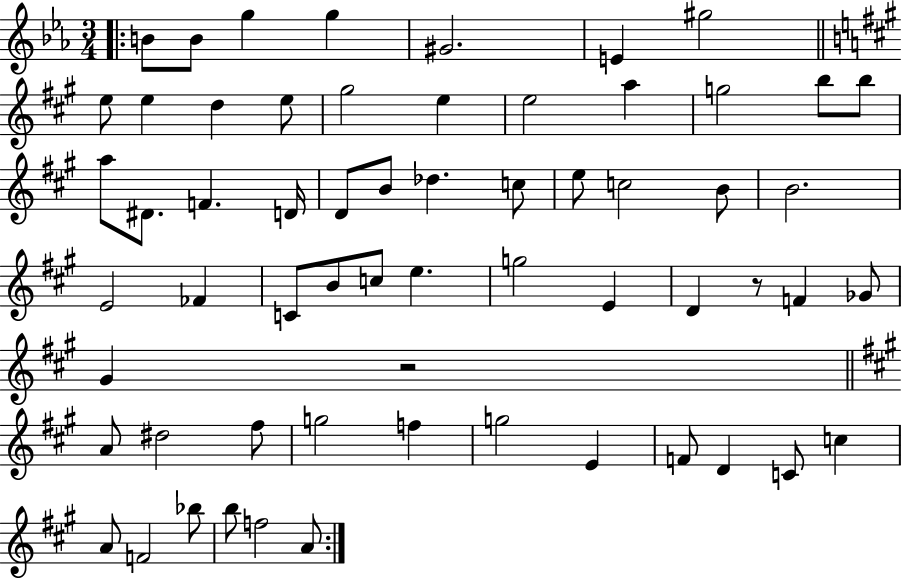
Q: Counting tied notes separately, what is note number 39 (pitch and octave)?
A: D4